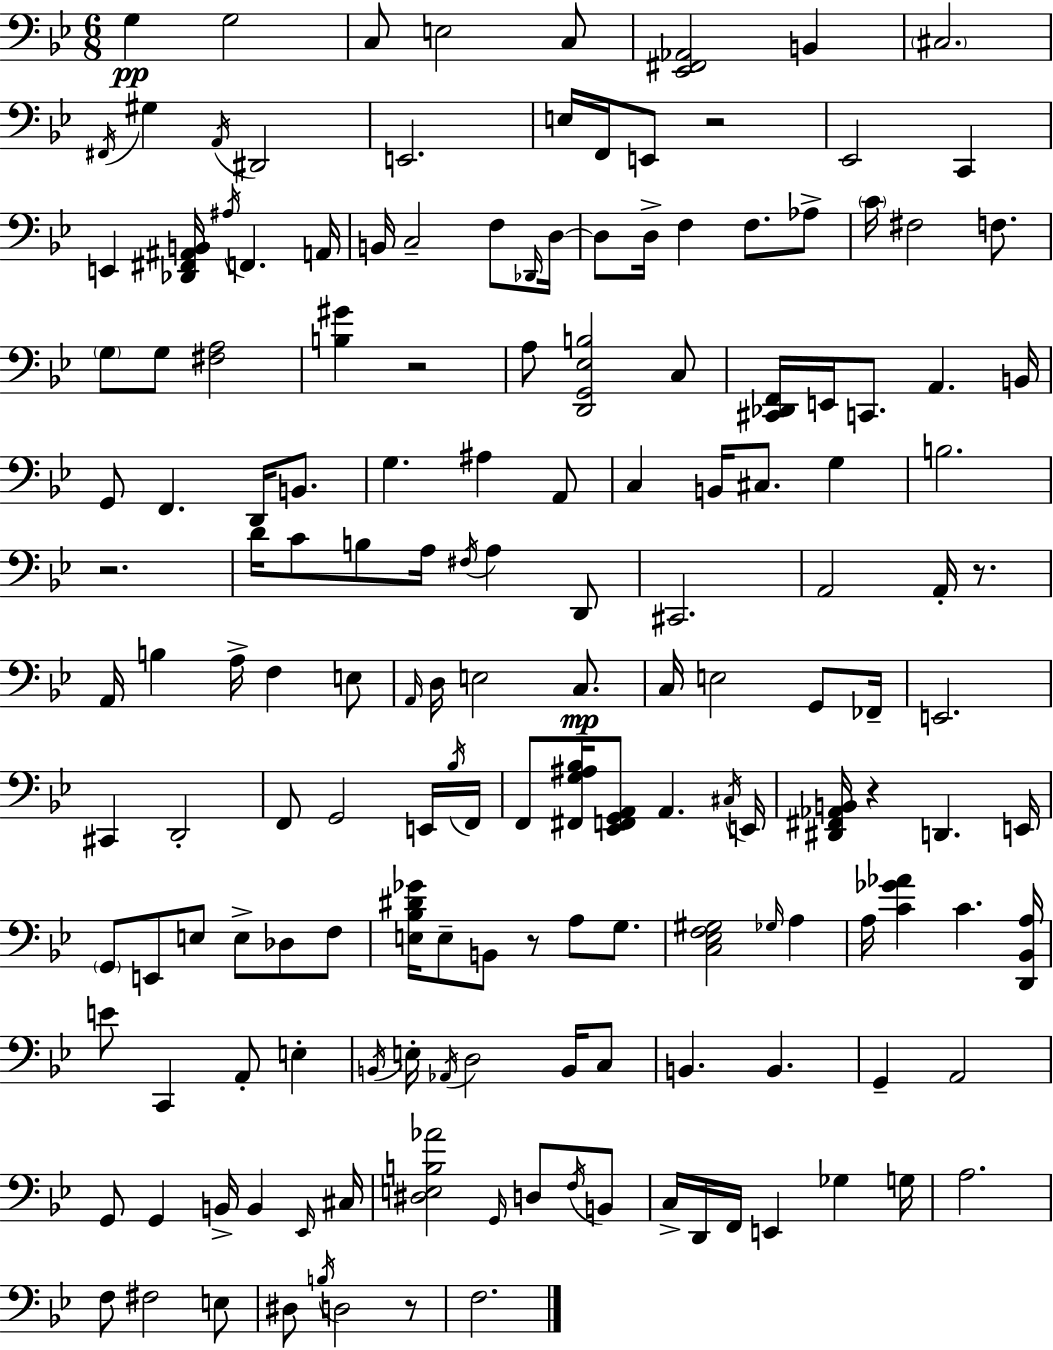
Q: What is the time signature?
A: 6/8